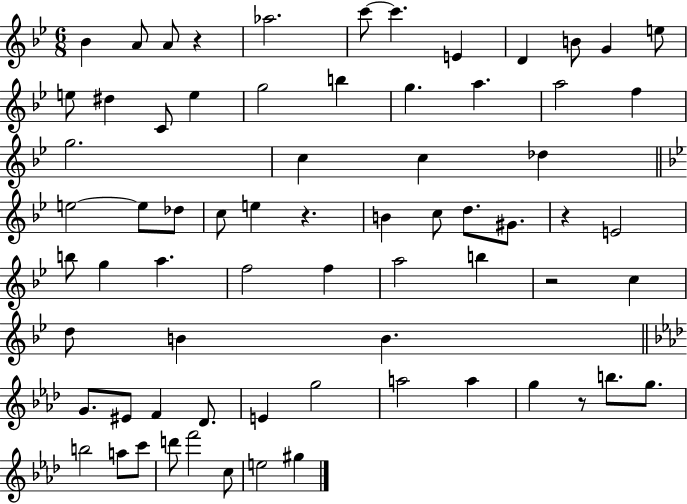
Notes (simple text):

Bb4/q A4/e A4/e R/q Ab5/h. C6/e C6/q. E4/q D4/q B4/e G4/q E5/e E5/e D#5/q C4/e E5/q G5/h B5/q G5/q. A5/q. A5/h F5/q G5/h. C5/q C5/q Db5/q E5/h E5/e Db5/e C5/e E5/q R/q. B4/q C5/e D5/e. G#4/e. R/q E4/h B5/e G5/q A5/q. F5/h F5/q A5/h B5/q R/h C5/q D5/e B4/q B4/q. G4/e. E#4/e F4/q Db4/e. E4/q G5/h A5/h A5/q G5/q R/e B5/e. G5/e. B5/h A5/e C6/e D6/e F6/h C5/e E5/h G#5/q